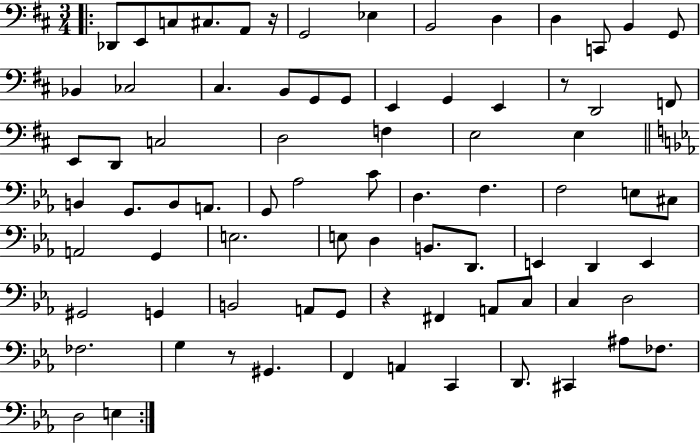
{
  \clef bass
  \numericTimeSignature
  \time 3/4
  \key d \major
  \repeat volta 2 { \bar ".|:" des,8 e,8 c8 cis8. a,8 r16 | g,2 ees4 | b,2 d4 | d4 c,8 b,4 g,8 | \break bes,4 ces2 | cis4. b,8 g,8 g,8 | e,4 g,4 e,4 | r8 d,2 f,8 | \break e,8 d,8 c2 | d2 f4 | e2 e4 | \bar "||" \break \key ees \major b,4 g,8. b,8 a,8. | g,8 aes2 c'8 | d4. f4. | f2 e8 cis8 | \break a,2 g,4 | e2. | e8 d4 b,8. d,8. | e,4 d,4 e,4 | \break gis,2 g,4 | b,2 a,8 g,8 | r4 fis,4 a,8 c8 | c4 d2 | \break fes2. | g4 r8 gis,4. | f,4 a,4 c,4 | d,8. cis,4 ais8 fes8. | \break d2 e4 | }
}